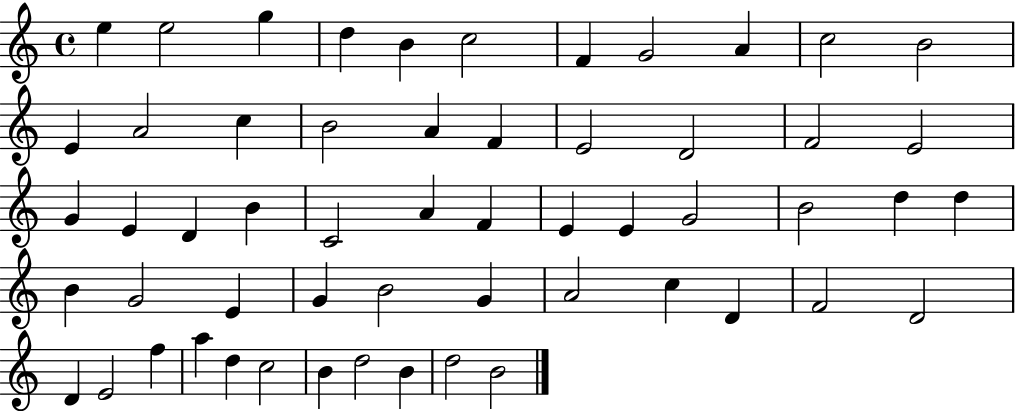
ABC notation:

X:1
T:
M:C
L:1/8
K:C
e2 e4 g2 | d2 B2 c4 | F2 G4 A2 | c4 B4 |
E2 A4 c2 | B4 A2 F2 | E4 D4 | F4 E4 |
G2 E2 D2 B2 | C4 A2 F2 | E2 E2 G4 | B4 d2 d2 |
B2 G4 E2 | G2 B4 G2 | A4 c2 D2 | F4 D4 |
D2 E4 f2 | a2 d2 c4 | B2 d4 B2 | d4 B4 |]